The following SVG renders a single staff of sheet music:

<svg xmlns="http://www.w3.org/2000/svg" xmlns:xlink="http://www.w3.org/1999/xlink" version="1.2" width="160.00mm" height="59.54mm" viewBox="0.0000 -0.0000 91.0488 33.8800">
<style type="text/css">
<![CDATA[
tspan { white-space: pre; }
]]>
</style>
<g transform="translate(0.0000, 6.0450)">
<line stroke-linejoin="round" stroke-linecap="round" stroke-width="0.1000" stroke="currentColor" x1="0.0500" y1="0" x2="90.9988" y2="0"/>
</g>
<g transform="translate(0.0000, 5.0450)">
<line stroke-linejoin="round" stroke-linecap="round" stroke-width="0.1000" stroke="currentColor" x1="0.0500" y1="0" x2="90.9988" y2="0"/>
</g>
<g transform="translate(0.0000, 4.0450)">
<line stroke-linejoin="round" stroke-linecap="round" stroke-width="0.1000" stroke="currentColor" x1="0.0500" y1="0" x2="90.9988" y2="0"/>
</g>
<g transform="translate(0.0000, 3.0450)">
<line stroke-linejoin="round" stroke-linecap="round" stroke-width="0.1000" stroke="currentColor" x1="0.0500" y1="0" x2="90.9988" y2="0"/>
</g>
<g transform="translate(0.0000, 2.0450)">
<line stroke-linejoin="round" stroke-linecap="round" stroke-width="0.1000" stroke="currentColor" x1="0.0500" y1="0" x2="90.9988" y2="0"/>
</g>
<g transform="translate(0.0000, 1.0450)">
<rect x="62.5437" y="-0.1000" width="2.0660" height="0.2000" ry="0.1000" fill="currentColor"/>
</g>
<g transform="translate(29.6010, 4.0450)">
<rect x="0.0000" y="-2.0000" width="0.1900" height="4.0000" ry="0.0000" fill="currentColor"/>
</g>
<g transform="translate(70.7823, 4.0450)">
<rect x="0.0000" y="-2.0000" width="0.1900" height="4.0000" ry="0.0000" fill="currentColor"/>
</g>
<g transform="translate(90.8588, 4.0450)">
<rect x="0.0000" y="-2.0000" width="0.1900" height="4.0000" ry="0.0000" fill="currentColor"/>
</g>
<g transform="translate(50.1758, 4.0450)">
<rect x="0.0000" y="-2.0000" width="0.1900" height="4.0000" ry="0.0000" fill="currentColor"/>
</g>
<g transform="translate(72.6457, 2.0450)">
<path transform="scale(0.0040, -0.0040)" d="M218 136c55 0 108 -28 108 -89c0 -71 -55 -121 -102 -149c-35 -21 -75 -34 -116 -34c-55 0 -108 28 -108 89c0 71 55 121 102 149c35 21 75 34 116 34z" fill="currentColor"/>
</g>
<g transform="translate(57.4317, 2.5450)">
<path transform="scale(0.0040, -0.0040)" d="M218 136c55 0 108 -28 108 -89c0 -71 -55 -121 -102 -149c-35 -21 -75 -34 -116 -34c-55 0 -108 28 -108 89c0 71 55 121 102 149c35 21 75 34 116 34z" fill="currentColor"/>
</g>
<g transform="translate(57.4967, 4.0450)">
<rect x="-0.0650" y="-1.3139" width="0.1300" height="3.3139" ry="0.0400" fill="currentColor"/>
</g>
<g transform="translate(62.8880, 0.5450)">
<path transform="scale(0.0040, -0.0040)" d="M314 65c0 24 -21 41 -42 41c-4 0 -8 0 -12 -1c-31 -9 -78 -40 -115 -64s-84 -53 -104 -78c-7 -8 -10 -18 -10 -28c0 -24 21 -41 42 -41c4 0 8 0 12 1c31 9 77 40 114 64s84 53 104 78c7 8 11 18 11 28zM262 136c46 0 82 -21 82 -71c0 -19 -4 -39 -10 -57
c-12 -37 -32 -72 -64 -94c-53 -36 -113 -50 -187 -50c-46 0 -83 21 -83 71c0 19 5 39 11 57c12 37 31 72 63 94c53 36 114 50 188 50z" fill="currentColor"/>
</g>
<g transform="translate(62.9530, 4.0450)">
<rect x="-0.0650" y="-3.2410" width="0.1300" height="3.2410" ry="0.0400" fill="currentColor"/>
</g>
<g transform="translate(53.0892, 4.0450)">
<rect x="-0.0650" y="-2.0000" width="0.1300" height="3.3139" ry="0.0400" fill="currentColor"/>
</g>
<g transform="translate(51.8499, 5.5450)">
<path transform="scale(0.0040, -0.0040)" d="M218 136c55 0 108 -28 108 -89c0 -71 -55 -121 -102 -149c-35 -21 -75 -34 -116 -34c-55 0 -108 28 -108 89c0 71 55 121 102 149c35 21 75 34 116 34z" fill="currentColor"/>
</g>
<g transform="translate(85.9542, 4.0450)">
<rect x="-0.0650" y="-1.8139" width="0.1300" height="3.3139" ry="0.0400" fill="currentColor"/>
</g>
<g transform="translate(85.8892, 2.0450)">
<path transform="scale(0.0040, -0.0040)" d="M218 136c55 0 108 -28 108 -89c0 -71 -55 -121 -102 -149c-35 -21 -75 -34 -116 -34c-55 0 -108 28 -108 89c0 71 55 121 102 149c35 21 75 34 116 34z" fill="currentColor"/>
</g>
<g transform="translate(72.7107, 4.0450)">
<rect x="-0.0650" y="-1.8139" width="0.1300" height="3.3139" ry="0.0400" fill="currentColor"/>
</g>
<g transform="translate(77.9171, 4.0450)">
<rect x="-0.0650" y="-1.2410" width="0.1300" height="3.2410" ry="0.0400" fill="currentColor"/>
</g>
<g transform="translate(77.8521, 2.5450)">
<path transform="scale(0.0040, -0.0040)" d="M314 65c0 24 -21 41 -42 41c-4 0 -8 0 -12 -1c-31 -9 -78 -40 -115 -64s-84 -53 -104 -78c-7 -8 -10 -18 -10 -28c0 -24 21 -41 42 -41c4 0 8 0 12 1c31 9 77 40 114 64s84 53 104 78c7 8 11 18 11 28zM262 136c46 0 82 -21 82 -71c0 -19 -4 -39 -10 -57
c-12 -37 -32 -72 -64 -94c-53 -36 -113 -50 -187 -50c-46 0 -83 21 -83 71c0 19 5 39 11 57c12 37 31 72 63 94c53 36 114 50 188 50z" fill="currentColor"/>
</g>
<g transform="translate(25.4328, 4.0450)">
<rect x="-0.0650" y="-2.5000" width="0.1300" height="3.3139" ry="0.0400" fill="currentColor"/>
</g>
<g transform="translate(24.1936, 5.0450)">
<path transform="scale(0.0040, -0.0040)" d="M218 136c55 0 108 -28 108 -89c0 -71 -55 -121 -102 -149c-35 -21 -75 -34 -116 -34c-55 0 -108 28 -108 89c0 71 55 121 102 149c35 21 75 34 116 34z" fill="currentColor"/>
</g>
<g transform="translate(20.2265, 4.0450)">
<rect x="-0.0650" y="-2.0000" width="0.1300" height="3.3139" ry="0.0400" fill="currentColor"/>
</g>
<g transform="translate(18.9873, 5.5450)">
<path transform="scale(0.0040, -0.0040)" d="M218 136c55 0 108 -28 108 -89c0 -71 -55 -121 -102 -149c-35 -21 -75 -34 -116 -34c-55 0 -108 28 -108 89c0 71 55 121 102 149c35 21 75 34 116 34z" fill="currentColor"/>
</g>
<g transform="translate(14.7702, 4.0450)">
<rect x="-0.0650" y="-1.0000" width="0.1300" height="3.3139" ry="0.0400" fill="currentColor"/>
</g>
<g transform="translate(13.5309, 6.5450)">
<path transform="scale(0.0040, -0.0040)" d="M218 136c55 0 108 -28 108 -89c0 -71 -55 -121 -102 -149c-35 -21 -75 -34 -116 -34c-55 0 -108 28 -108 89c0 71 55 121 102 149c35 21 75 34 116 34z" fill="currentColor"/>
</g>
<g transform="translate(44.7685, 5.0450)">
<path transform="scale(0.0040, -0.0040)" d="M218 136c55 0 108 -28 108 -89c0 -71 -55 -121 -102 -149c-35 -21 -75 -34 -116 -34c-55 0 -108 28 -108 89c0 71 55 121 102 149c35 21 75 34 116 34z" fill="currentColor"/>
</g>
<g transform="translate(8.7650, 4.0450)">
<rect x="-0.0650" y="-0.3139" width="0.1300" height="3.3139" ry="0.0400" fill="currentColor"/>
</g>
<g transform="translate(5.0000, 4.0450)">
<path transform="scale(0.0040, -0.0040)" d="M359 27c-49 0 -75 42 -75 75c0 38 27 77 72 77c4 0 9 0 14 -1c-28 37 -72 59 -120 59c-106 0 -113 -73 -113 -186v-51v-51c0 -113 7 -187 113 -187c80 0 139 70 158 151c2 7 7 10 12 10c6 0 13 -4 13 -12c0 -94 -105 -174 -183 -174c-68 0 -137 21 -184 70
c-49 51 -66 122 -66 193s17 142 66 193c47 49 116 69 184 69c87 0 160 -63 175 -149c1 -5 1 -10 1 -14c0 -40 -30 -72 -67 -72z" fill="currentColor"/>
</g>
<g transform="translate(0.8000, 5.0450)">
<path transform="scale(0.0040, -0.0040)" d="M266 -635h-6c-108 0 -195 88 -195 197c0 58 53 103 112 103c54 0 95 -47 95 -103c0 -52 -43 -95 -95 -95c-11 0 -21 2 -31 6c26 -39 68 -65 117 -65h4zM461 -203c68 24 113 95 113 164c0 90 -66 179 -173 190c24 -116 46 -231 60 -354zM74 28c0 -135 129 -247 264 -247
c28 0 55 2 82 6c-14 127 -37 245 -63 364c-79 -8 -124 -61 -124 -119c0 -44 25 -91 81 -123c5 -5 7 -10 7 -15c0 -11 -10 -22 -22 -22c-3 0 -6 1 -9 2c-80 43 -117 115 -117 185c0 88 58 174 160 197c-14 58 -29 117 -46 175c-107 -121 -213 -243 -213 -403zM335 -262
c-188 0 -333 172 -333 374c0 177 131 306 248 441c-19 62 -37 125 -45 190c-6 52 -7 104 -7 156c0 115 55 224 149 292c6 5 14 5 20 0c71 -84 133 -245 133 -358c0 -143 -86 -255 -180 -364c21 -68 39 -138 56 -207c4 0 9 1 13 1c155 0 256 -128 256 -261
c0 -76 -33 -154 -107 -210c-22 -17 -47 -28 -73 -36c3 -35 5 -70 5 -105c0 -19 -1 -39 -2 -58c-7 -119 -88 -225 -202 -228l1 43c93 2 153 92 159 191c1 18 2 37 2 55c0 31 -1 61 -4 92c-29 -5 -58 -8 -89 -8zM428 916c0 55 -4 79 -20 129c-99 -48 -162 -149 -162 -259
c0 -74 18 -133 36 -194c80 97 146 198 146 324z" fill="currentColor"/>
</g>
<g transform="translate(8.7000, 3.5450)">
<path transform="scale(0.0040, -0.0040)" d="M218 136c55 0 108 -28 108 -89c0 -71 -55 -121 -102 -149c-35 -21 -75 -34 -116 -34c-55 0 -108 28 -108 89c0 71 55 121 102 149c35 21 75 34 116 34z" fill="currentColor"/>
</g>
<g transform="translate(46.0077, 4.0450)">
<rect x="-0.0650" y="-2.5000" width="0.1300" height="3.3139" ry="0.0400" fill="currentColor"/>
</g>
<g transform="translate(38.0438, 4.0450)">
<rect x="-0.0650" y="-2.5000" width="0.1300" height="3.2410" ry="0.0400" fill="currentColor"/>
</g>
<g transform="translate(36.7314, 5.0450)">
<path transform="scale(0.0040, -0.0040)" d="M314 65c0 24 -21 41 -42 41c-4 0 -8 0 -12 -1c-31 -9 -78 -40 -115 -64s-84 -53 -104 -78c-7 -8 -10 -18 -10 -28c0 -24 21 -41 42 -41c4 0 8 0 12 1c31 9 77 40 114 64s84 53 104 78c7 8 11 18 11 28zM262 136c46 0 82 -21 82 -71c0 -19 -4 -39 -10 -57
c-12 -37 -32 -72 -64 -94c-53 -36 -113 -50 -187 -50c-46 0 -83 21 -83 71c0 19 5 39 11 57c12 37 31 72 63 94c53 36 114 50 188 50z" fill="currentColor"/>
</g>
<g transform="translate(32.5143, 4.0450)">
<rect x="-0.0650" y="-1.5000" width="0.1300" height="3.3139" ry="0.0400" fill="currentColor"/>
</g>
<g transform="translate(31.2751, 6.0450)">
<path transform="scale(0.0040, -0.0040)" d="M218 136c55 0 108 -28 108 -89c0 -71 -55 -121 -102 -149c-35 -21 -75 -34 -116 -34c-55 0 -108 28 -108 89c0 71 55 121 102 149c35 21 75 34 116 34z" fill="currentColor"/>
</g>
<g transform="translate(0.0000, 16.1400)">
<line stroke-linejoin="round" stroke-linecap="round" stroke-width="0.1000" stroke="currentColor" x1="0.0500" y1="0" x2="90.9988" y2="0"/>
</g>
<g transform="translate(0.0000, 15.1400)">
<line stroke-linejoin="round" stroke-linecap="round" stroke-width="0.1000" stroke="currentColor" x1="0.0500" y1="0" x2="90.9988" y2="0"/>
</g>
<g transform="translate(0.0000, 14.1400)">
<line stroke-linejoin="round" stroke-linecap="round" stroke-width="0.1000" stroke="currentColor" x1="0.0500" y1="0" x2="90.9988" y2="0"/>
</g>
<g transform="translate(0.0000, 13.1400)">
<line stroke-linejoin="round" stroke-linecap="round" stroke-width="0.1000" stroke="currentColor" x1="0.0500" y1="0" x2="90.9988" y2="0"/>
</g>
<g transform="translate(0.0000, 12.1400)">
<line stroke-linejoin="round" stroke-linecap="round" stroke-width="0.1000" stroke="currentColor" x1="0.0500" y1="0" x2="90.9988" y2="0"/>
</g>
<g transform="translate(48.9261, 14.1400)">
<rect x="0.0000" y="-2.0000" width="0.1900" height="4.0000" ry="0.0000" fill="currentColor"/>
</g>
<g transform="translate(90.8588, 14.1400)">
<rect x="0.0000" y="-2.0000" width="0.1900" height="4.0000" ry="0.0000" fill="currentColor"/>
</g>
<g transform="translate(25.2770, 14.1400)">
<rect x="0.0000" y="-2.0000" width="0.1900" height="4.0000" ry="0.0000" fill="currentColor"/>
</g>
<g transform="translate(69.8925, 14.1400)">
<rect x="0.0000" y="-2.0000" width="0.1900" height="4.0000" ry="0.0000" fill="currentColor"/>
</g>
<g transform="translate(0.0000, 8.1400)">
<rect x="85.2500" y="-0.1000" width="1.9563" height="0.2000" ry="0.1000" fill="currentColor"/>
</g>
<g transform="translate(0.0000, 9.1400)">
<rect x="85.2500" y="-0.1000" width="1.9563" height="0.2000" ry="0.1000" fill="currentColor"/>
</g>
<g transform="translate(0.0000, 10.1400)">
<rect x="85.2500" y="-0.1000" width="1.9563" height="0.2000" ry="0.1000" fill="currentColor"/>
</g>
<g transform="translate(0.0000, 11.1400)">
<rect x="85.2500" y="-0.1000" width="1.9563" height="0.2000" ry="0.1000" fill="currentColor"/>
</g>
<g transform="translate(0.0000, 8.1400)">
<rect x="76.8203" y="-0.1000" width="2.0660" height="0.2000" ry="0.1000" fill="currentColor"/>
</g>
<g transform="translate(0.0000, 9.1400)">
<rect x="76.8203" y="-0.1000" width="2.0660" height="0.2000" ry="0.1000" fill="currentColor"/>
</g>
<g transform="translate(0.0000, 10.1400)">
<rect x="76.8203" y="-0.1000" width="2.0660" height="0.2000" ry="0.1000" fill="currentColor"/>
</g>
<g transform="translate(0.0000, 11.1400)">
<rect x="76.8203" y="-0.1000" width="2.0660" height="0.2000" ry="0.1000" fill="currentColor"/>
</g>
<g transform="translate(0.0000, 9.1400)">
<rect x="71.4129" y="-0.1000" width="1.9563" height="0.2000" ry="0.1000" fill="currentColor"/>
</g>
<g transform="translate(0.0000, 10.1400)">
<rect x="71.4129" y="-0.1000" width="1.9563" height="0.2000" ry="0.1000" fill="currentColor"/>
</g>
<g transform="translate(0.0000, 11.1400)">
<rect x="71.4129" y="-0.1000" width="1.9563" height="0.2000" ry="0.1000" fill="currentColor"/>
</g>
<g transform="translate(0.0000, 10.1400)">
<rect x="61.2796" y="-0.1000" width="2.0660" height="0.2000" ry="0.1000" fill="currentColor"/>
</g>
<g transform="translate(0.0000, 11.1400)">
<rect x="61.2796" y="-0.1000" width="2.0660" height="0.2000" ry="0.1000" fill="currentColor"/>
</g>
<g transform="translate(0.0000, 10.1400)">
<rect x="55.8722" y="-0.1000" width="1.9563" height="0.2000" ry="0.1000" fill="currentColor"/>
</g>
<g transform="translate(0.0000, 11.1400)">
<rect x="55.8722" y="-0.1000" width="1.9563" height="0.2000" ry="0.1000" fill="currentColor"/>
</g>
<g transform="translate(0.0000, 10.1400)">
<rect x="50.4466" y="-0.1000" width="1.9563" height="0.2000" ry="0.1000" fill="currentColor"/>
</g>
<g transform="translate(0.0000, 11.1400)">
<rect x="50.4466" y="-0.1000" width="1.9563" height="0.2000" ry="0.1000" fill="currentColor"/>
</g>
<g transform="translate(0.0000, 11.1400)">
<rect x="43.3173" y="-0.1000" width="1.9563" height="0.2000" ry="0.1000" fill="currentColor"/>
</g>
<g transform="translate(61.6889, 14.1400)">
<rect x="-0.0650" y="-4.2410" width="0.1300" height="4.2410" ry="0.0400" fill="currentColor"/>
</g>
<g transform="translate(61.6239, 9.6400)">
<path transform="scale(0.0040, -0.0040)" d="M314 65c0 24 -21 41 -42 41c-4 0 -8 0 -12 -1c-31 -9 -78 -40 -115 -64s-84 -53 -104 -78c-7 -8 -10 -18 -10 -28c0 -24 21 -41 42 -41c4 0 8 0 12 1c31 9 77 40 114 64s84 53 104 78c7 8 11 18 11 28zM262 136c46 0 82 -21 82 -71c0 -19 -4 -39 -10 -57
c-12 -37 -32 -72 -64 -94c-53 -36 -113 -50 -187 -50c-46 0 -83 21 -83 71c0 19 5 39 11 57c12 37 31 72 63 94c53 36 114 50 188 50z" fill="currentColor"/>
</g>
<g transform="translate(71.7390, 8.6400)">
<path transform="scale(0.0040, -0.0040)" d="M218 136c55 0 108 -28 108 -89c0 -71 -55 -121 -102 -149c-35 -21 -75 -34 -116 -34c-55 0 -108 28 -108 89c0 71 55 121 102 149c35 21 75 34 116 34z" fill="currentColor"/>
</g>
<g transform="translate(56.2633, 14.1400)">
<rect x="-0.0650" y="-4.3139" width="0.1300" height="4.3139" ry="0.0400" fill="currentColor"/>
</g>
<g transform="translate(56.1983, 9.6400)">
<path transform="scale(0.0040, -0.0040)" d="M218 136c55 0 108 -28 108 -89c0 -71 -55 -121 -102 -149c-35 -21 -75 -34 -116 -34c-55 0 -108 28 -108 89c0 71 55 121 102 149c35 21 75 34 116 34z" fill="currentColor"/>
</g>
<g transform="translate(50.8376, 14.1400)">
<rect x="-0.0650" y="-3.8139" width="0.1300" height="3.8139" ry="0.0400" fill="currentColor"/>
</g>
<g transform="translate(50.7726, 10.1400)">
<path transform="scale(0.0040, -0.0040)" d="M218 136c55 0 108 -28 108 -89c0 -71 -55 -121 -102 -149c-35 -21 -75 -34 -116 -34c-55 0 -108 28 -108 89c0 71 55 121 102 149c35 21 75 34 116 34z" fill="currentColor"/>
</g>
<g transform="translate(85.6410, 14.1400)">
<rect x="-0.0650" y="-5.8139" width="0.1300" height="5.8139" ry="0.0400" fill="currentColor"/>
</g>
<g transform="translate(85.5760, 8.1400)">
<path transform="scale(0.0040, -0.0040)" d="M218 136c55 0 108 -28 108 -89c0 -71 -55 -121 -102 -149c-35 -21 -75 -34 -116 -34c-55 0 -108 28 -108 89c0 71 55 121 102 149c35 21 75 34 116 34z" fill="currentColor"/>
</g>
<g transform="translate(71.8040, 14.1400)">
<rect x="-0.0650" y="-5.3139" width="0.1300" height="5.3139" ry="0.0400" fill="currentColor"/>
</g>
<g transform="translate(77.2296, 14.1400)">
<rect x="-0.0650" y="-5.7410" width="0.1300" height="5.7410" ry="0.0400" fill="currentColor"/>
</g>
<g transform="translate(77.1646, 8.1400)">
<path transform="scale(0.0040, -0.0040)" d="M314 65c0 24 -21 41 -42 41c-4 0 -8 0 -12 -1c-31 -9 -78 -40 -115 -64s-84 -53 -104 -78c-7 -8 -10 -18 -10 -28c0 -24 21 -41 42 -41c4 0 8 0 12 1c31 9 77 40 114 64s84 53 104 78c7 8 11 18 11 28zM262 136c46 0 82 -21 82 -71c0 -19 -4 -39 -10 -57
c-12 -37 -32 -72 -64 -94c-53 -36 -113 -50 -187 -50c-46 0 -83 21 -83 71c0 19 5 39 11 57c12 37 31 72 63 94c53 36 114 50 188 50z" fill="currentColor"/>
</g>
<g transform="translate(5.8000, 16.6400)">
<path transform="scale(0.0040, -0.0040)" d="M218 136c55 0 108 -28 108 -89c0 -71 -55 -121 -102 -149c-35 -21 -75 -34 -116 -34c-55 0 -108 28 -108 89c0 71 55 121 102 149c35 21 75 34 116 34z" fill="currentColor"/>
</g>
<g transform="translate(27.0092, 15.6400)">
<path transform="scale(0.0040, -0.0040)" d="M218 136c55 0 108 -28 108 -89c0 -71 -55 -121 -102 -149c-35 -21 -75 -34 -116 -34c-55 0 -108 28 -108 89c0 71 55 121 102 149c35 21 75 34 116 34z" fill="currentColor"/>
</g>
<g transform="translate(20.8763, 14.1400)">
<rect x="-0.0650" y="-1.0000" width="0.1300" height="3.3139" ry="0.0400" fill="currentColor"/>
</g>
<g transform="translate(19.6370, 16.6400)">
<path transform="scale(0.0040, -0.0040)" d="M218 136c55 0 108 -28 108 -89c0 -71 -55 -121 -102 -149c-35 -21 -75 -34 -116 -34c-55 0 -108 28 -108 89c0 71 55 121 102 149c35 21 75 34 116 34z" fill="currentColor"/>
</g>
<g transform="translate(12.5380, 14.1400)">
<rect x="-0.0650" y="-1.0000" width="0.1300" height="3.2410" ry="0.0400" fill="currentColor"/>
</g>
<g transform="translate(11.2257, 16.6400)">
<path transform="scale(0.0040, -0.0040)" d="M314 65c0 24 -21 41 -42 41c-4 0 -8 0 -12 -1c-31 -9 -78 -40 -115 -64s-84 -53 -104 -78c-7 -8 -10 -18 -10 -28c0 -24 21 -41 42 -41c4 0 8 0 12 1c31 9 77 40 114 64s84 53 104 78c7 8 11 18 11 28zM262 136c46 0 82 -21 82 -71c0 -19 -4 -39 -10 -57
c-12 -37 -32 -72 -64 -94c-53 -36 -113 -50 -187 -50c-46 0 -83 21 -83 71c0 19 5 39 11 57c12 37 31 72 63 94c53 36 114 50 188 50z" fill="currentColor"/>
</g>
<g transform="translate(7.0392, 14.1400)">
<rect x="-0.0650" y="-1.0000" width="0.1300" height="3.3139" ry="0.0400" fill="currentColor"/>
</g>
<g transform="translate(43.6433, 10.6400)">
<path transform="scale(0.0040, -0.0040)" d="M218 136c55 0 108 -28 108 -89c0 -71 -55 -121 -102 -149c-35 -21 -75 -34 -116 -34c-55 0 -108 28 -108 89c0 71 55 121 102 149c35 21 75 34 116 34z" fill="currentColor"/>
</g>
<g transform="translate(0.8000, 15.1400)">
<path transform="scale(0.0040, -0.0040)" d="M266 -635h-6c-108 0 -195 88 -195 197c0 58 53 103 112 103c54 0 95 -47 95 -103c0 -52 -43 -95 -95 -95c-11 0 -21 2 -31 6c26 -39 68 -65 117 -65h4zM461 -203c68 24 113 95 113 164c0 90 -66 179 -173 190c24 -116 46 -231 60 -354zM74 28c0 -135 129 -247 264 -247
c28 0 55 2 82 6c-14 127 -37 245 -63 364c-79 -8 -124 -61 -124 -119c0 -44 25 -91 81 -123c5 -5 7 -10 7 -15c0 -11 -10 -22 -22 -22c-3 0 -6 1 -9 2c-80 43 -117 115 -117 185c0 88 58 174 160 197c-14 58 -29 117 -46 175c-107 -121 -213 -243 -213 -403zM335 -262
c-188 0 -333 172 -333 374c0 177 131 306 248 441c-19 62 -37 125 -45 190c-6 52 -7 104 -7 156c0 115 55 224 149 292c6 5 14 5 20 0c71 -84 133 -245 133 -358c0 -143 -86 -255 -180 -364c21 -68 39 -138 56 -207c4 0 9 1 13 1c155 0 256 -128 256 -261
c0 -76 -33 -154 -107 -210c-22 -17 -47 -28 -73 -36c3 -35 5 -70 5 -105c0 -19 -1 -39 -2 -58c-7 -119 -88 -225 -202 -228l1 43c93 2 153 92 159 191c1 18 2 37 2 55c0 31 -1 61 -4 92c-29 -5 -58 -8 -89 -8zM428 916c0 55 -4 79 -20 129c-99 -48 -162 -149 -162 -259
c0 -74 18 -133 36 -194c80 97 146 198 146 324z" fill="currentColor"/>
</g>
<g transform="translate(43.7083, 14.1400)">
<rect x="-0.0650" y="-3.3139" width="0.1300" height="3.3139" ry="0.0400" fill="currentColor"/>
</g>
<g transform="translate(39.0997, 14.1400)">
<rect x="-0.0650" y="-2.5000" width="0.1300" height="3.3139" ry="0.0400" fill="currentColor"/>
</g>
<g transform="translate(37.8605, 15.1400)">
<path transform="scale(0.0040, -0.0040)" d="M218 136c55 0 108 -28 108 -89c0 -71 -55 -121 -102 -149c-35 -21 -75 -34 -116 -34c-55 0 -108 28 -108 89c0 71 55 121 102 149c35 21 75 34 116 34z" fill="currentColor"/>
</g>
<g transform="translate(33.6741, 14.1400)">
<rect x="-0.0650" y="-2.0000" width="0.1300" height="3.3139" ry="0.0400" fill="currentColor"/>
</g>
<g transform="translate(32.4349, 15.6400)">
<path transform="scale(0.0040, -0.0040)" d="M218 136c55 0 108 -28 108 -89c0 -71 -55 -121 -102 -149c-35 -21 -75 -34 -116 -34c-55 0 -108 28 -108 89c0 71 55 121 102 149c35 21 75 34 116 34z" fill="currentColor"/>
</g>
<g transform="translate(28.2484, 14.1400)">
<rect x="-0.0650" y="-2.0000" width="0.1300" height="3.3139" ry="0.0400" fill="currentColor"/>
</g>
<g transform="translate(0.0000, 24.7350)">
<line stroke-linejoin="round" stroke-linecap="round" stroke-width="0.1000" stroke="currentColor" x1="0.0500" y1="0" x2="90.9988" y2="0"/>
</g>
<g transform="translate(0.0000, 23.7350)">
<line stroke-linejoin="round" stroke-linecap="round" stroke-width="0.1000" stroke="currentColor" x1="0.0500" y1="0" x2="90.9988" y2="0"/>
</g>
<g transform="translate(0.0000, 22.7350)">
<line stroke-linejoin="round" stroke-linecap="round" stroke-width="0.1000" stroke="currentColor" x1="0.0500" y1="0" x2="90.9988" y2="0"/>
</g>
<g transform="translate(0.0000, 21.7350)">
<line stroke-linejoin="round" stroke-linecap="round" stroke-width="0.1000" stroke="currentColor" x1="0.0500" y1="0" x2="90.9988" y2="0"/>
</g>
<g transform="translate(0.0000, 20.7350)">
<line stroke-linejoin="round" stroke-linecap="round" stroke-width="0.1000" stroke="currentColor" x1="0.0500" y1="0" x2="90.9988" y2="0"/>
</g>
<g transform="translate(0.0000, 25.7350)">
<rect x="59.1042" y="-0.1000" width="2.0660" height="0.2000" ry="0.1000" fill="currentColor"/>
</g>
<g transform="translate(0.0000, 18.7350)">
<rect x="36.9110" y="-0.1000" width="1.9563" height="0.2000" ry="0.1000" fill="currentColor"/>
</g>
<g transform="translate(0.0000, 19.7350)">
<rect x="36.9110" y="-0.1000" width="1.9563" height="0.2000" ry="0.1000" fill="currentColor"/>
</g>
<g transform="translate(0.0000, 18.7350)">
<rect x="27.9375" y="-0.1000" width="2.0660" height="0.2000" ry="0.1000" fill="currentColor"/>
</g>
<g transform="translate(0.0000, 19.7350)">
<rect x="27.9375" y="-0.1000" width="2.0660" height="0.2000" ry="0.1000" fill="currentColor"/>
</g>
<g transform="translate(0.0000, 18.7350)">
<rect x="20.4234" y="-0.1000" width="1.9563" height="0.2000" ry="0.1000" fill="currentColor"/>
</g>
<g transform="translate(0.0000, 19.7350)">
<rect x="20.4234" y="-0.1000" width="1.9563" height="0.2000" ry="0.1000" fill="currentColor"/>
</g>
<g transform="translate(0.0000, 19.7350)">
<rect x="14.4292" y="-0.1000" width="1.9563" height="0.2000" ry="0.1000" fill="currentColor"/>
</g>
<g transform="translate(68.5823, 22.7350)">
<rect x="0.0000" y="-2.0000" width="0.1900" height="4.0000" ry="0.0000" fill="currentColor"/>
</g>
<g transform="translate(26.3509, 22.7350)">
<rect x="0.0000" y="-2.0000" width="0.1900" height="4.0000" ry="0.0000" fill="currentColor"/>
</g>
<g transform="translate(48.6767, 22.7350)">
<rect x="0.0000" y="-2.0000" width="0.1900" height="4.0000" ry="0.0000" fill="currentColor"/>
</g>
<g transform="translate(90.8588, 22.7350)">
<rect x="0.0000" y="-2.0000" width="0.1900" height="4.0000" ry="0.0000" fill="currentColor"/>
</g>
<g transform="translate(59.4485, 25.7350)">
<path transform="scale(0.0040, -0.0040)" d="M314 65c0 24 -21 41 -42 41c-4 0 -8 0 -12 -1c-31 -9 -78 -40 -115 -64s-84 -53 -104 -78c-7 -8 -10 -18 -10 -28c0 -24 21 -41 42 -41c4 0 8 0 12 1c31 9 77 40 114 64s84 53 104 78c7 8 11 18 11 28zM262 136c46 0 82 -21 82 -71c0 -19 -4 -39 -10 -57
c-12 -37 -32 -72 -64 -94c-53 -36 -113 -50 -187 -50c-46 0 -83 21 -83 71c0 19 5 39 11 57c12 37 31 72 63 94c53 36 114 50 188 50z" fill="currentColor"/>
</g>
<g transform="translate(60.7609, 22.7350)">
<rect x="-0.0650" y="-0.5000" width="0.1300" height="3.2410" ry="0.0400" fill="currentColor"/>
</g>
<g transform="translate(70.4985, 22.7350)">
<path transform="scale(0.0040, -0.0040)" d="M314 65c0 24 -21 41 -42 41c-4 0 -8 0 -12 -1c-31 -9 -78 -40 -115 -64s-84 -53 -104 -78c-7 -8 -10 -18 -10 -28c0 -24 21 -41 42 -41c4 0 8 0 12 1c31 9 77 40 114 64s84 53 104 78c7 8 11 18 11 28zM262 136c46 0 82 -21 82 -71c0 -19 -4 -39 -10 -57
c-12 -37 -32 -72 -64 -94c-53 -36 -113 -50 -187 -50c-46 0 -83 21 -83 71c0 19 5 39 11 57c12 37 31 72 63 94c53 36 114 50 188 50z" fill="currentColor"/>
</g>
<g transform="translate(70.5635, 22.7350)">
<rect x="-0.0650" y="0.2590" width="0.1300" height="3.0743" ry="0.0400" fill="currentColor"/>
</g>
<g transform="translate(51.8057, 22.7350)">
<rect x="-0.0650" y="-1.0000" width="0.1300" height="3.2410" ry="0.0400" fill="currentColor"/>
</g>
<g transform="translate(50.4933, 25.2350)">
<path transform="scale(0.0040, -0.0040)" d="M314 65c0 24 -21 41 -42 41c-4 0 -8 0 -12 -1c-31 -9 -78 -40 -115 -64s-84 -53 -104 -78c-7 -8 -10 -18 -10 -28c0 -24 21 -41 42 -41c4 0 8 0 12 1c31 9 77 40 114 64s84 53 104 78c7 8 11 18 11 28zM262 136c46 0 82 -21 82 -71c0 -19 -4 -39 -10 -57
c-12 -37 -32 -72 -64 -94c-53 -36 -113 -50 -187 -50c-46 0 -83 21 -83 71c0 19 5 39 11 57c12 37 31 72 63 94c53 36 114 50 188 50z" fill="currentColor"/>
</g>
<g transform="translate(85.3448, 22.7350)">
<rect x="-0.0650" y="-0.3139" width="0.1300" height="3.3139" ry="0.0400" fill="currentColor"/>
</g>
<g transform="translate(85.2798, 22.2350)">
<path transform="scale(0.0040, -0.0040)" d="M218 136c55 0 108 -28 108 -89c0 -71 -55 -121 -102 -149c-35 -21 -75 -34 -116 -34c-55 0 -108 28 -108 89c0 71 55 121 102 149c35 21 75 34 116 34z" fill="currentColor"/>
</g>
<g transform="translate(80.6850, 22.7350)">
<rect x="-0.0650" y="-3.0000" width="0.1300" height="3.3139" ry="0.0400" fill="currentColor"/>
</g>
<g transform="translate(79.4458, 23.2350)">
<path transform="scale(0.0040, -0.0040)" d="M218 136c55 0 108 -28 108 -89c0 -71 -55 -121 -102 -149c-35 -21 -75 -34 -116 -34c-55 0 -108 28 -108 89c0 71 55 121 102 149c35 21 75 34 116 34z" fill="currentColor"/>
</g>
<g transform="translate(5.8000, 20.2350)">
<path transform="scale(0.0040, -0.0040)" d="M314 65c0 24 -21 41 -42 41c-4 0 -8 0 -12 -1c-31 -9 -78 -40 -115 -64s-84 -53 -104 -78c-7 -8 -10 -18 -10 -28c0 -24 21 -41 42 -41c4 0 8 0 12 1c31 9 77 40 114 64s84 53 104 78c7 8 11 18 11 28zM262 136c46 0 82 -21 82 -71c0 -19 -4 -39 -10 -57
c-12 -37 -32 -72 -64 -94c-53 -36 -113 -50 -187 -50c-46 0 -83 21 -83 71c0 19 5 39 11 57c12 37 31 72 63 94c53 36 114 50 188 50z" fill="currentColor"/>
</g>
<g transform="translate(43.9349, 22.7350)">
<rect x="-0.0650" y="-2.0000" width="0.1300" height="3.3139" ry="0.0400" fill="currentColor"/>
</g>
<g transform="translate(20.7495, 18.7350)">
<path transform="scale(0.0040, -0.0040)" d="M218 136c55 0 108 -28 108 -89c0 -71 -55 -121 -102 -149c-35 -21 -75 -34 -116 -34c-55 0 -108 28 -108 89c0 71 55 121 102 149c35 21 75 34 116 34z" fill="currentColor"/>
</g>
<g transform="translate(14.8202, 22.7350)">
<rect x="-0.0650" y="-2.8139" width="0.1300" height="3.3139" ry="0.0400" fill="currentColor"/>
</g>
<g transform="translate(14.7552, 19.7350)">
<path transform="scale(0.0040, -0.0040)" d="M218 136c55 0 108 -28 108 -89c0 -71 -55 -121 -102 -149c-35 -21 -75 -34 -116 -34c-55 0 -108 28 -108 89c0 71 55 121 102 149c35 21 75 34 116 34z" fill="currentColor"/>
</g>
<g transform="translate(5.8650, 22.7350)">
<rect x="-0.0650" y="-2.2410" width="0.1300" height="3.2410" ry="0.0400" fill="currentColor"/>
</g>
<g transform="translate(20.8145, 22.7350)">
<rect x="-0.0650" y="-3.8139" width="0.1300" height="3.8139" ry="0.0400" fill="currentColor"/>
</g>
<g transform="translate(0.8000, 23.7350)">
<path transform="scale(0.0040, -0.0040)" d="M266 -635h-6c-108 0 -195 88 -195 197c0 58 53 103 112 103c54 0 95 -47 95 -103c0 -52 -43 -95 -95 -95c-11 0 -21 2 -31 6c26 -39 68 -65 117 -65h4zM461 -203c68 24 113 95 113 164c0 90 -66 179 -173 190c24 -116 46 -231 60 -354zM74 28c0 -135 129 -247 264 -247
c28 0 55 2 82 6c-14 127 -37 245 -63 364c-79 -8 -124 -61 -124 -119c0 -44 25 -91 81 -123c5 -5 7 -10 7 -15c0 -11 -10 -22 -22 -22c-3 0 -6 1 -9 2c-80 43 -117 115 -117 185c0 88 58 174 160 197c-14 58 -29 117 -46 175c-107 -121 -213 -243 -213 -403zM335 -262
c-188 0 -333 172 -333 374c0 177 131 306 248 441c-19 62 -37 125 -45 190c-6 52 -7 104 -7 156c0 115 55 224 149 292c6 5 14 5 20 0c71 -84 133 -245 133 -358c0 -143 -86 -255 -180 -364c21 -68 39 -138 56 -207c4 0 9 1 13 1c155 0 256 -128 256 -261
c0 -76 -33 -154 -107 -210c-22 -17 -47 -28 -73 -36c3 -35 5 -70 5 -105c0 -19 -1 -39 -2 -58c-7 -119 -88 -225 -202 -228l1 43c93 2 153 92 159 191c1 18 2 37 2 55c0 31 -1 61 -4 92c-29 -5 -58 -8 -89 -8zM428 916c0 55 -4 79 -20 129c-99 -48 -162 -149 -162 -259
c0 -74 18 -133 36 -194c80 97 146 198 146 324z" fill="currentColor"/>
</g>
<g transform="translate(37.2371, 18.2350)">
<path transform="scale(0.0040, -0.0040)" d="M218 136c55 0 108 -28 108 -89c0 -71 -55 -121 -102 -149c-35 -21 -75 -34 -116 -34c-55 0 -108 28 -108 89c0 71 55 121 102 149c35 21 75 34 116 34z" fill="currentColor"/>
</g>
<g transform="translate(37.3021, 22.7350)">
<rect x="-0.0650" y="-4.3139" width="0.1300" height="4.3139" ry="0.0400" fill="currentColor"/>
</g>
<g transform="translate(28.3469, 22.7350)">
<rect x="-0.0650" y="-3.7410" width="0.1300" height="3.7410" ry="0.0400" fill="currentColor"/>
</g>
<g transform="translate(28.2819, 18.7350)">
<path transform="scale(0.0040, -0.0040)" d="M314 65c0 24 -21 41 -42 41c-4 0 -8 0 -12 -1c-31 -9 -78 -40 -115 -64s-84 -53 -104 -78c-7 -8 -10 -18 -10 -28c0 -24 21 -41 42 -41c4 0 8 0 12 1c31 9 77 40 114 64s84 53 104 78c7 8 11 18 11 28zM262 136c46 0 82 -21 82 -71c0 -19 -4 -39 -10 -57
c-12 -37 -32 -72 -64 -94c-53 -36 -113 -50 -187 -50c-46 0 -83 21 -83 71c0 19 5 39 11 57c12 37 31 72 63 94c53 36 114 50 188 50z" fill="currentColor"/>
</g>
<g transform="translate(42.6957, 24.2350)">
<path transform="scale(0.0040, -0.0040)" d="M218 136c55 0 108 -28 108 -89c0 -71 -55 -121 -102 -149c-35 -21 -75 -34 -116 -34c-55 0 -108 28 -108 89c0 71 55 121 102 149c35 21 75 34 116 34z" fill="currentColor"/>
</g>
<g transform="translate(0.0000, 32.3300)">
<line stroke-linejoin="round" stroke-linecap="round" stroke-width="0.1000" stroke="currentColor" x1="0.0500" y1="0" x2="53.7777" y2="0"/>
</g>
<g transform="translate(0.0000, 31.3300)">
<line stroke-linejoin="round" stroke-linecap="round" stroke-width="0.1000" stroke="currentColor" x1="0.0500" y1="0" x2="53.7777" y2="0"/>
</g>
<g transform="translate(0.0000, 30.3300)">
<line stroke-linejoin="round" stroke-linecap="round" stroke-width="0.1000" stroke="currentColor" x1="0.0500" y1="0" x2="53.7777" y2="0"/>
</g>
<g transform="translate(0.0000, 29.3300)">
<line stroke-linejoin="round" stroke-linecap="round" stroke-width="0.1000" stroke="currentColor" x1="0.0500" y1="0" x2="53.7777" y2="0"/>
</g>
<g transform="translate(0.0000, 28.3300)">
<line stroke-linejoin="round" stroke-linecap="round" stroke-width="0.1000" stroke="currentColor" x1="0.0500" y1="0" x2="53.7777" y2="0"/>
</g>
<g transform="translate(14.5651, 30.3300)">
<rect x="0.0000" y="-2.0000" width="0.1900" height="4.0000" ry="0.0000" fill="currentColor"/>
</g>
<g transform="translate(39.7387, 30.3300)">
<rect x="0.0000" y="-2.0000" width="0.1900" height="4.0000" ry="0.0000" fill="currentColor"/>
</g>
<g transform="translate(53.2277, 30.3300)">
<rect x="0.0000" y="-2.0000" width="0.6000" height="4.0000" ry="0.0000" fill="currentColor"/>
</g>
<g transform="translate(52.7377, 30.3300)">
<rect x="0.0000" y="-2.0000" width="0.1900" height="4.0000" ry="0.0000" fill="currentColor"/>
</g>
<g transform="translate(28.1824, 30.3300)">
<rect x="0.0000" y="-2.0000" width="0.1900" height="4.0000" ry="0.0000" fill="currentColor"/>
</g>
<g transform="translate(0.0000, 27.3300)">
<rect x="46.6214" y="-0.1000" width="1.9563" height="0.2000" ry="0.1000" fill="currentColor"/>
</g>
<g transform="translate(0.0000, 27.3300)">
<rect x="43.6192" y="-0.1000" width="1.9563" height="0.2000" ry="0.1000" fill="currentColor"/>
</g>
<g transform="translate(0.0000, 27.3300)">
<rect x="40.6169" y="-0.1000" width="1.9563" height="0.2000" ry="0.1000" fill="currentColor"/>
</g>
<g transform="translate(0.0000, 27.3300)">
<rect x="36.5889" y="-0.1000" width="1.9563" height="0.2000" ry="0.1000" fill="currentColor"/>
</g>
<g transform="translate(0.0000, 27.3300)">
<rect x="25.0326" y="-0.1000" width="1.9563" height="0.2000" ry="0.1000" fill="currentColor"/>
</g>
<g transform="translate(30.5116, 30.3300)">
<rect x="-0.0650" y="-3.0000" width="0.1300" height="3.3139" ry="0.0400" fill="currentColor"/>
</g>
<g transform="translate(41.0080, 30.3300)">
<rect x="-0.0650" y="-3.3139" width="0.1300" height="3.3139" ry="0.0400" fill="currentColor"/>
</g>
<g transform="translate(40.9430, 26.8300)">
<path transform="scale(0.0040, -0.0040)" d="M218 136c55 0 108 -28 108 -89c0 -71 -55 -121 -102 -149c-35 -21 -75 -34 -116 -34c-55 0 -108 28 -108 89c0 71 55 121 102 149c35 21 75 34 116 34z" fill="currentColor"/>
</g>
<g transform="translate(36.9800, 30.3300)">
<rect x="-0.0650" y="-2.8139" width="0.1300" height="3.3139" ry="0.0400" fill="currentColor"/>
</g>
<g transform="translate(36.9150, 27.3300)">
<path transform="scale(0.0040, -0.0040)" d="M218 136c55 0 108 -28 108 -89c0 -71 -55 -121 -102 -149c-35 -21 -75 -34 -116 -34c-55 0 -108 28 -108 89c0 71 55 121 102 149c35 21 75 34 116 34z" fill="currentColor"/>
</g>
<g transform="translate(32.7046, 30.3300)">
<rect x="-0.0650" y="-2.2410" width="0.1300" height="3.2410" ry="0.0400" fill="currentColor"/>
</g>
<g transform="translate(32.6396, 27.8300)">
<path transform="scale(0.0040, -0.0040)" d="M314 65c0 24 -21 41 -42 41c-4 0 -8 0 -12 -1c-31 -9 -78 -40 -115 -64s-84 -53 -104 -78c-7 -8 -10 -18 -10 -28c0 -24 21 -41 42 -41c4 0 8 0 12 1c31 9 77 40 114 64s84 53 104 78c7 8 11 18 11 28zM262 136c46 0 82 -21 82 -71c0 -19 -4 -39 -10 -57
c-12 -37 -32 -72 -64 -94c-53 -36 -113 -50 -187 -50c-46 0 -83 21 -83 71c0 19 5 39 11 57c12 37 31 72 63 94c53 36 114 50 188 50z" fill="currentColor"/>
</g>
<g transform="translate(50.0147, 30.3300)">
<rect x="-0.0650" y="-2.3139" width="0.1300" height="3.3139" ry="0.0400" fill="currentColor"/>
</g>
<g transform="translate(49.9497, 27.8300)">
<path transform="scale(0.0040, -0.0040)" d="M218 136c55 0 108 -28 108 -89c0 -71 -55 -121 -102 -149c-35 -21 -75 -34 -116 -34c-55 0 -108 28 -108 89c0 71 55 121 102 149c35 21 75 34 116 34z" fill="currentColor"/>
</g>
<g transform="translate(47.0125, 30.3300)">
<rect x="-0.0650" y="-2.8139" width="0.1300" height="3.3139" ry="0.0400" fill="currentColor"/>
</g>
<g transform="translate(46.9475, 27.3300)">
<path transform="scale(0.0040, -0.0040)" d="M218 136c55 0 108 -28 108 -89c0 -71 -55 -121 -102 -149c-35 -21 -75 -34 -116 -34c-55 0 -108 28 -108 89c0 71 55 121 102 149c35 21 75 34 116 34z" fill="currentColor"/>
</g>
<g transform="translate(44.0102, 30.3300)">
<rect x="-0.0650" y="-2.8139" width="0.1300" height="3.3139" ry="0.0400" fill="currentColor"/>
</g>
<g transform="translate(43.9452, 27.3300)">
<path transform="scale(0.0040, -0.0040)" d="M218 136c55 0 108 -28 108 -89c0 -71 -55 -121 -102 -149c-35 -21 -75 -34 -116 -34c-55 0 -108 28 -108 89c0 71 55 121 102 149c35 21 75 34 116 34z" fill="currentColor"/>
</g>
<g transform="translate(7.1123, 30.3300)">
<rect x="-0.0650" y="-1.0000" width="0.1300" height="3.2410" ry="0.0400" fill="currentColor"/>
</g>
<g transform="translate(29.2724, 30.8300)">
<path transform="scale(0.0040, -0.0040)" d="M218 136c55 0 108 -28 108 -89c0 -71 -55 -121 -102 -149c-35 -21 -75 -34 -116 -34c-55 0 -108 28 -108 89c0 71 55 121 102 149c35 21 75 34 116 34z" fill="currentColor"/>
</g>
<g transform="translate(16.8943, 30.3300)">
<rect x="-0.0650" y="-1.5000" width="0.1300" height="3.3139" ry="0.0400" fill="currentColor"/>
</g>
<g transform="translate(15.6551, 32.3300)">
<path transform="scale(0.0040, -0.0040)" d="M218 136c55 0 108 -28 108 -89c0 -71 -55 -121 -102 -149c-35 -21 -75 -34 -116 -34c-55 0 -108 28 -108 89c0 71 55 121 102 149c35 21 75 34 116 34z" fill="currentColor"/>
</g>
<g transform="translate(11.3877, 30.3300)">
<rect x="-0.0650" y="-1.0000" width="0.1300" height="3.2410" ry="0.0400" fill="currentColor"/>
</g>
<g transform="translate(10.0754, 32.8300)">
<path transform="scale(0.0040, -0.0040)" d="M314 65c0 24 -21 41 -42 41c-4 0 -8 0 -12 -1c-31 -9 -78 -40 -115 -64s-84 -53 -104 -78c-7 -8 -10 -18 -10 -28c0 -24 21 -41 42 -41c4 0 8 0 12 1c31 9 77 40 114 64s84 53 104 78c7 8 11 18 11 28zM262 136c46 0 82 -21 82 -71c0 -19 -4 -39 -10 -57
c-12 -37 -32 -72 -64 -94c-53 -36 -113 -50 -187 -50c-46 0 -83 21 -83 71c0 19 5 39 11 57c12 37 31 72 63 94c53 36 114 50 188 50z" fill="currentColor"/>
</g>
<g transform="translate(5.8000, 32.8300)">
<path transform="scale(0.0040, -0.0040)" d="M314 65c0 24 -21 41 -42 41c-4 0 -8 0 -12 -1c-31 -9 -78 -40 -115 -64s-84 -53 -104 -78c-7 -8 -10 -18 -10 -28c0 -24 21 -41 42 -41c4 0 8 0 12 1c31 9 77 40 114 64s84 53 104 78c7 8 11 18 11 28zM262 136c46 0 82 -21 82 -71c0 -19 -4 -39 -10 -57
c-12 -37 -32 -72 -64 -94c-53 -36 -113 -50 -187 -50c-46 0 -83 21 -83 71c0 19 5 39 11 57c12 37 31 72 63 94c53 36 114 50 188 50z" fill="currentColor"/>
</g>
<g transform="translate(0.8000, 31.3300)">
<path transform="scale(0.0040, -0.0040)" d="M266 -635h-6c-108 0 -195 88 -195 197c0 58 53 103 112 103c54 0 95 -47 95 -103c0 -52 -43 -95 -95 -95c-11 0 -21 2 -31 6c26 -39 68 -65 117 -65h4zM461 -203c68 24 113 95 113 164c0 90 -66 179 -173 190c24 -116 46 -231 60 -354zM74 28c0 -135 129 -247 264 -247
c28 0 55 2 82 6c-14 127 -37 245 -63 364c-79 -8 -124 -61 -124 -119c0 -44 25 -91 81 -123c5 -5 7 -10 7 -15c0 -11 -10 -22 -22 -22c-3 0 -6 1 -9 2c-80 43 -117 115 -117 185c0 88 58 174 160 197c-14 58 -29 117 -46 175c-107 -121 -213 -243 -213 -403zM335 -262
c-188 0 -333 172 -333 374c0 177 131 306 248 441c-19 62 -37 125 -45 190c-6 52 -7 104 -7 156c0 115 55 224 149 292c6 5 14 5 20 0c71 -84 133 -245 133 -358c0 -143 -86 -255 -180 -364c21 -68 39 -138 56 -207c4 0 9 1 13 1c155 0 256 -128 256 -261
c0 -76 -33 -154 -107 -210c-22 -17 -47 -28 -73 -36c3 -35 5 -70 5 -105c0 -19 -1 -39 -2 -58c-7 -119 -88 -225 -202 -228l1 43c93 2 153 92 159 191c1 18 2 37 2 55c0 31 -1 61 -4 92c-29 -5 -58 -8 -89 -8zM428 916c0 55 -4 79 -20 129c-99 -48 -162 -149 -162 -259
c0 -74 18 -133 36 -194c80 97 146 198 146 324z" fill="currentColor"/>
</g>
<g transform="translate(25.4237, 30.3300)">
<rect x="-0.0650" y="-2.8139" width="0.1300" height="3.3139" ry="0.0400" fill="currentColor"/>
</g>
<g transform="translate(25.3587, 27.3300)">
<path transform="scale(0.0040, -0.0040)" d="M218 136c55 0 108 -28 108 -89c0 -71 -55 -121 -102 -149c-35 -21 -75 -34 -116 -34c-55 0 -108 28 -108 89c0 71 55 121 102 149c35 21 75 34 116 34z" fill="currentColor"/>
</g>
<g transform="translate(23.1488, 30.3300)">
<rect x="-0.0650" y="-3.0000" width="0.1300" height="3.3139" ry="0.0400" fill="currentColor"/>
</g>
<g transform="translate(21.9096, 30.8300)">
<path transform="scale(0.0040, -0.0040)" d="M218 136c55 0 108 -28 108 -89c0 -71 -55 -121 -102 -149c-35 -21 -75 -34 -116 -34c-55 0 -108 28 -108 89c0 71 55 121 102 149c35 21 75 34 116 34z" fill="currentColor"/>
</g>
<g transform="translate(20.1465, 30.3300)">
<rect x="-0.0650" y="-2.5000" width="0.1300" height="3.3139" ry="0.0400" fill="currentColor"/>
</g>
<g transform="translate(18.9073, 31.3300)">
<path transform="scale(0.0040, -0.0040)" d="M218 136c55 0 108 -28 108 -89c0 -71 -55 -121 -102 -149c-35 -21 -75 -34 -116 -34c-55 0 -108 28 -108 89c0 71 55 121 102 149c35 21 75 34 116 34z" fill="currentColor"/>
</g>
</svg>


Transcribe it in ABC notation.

X:1
T:
M:C
L:1/8
K:C
c2 D2 F2 G2 | E2 G4 G2 | F2 e2 b4 | f2 e4 f2 |
D2 D4 D2 | F2 F2 G2 b2 | c'2 d'2 d'4 | f'2 g'4 g'2 |
g4 a2 c'2 | c'4 d'2 F2 | D4 C4 | B4 A2 c2 |
D4 D4 | E2 G2 A2 a2 | A2 g4 a2 | b2 a2 a2 g2 |]